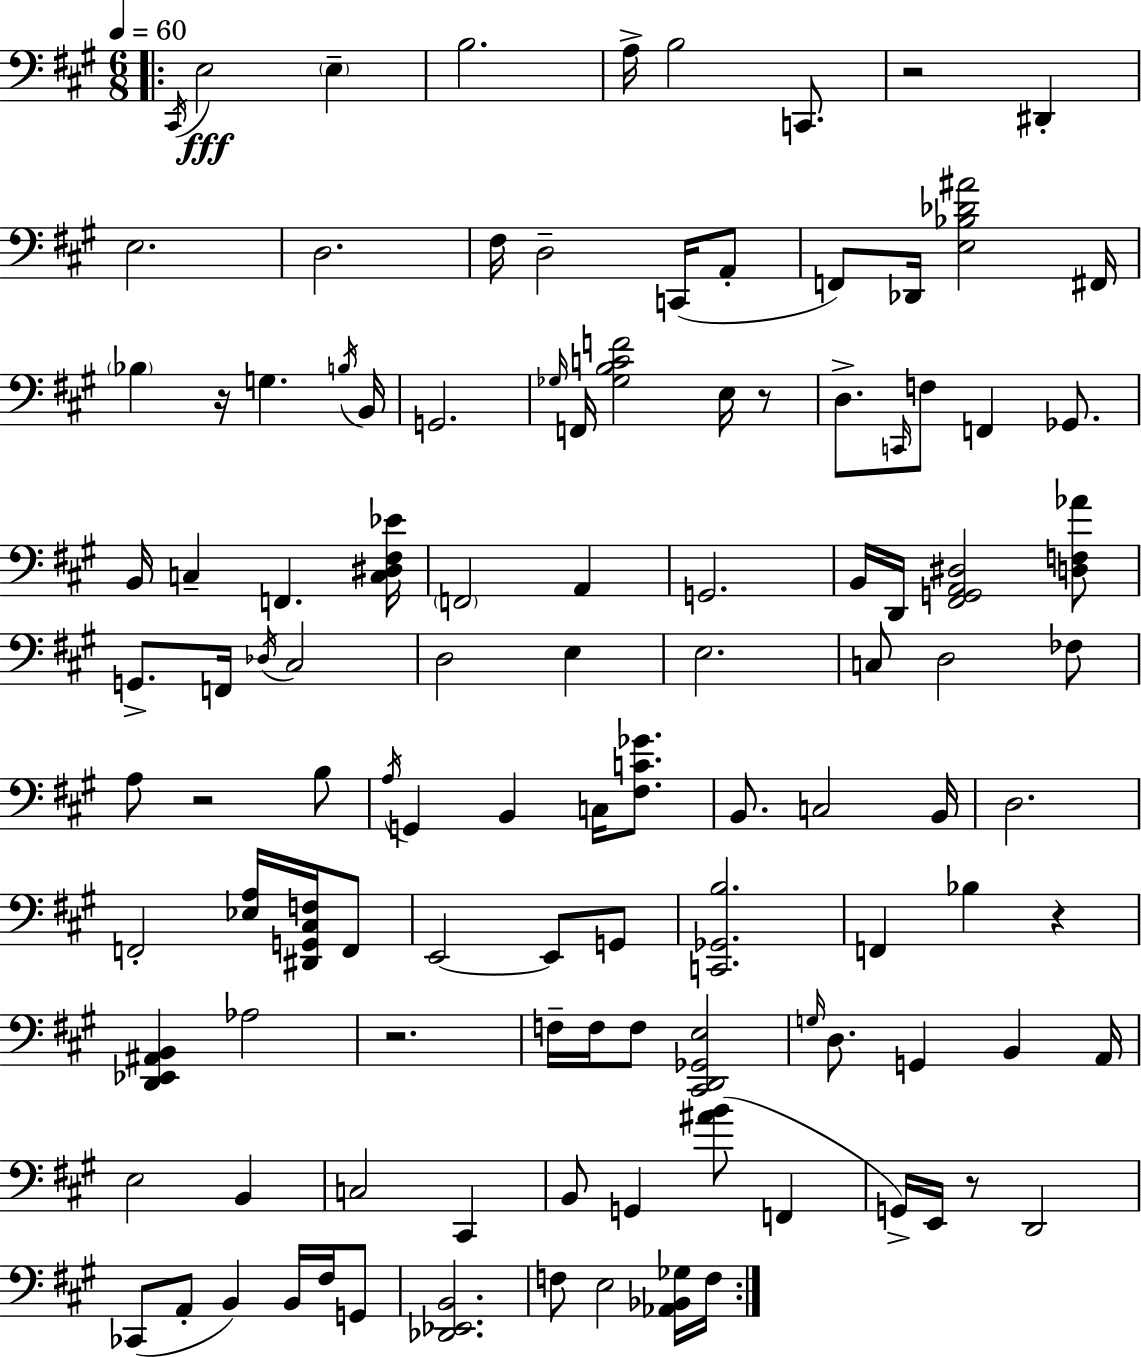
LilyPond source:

{
  \clef bass
  \numericTimeSignature
  \time 6/8
  \key a \major
  \tempo 4 = 60
  \repeat volta 2 { \bar ".|:" \acciaccatura { cis,16 }\fff e2 \parenthesize e4-- | b2. | a16-> b2 c,8. | r2 dis,4-. | \break e2. | d2. | fis16 d2-- c,16( a,8-. | f,8) des,16 <e bes des' ais'>2 fis,16 | \break \parenthesize bes4 r16 g4. \acciaccatura { b16 } b,16 | g,2. | \grace { ges16 } f,16 <ges b c' f'>2 e16 r8 | d8.-> \grace { c,16 } f8 f,4 ges,8. | \break b,16 c4-- f,4. <c dis fis ees'>16 | \parenthesize f,2 a,4 | g,2. | b,16 d,16 <fis, g, a, dis>2 <d f aes'>8 | \break g,8.-> f,16 \acciaccatura { des16 } cis2 | d2 e4 | e2. | c8 d2 fes8 | \break a8 r2 b8 | \acciaccatura { a16 } g,4 b,4 c16 <fis c' ges'>8. | b,8. c2 b,16 | d2. | \break f,2-. <ees a>16 <dis, g, cis f>16 f,8 | e,2~ e,8 g,8 | <c, ges, b>2. | f,4 bes4 r4 | \break <d, ees, ais, b,>4 aes2 | r2. | f16-- f16 f8 <cis, d, ges, e>2 | \grace { g16 } d8. g,4 b,4 a,16 | \break e2 b,4 | c2 cis,4 | b,8 g,4 <ais' b'>8( f,4 | g,16->) e,16 r8 d,2 | \break ces,8( a,8-. b,4) b,16 fis16 g,8 | <des, ees, b,>2. | f8 e2 <aes, bes, ges>16 f16 | }
}